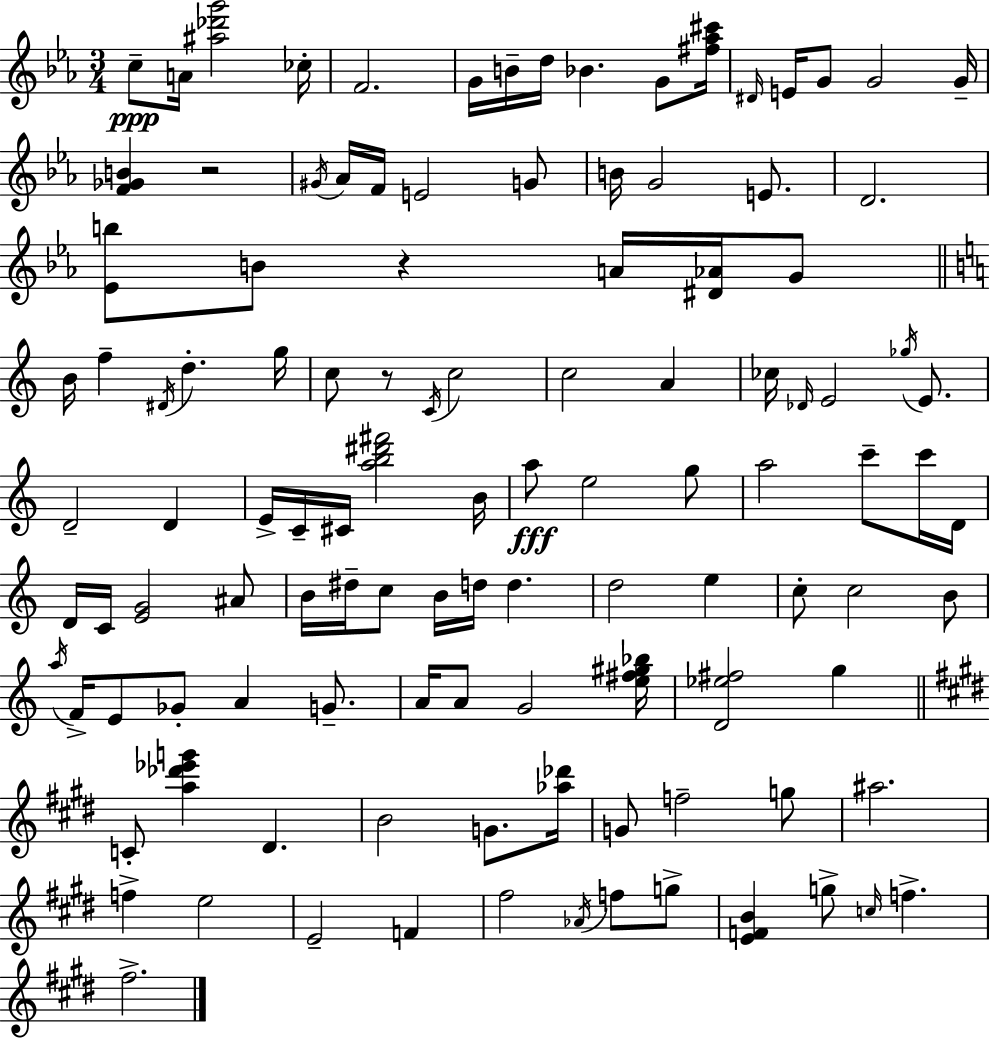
{
  \clef treble
  \numericTimeSignature
  \time 3/4
  \key ees \major
  c''8--\ppp a'16 <ais'' des''' g'''>2 ces''16-. | f'2. | g'16 b'16-- d''16 bes'4. g'8 <fis'' aes'' cis'''>16 | \grace { dis'16 } e'16 g'8 g'2 g'16-- | \break <f' ges' b'>4 r2 | \acciaccatura { gis'16 } aes'16 f'16 e'2 g'8 | b'16 g'2 e'8. | d'2. | \break <ees' b''>8 b'8 r4 a'16 <dis' aes'>16 g'8 | \bar "||" \break \key c \major b'16 f''4-- \acciaccatura { dis'16 } d''4.-. g''16 | c''8 r8 \acciaccatura { c'16 } c''2 | c''2 a'4 | ces''16 \grace { des'16 } e'2 \acciaccatura { ges''16 } e'8. | \break d'2-- d'4 | e'16-> c'16-- cis'16 <a'' b'' dis''' fis'''>2 b'16 | a''8\fff e''2 g''8 | a''2 c'''8-- c'''16 d'16 | \break d'16 c'16 <e' g'>2 ais'8 | b'16 dis''16-- c''8 b'16 d''16 d''4. | d''2 e''4 | c''8-. c''2 b'8 | \break \acciaccatura { a''16 } f'16-> e'8 ges'8-. a'4 g'8.-- | a'16 a'8 g'2 <e'' fis'' gis'' bes''>16 | <d' ees'' fis''>2 g''4 | \bar "||" \break \key e \major c'8-. <a'' des''' ees''' g'''>4 dis'4. | b'2 g'8. <aes'' des'''>16 | g'8 f''2-- g''8 | ais''2. | \break f''4-> e''2 | e'2-- f'4 | fis''2 \acciaccatura { aes'16 } f''8 g''8-> | <e' f' b'>4 g''8-> \grace { c''16 } f''4.-> | \break fis''2.-> | \bar "|."
}